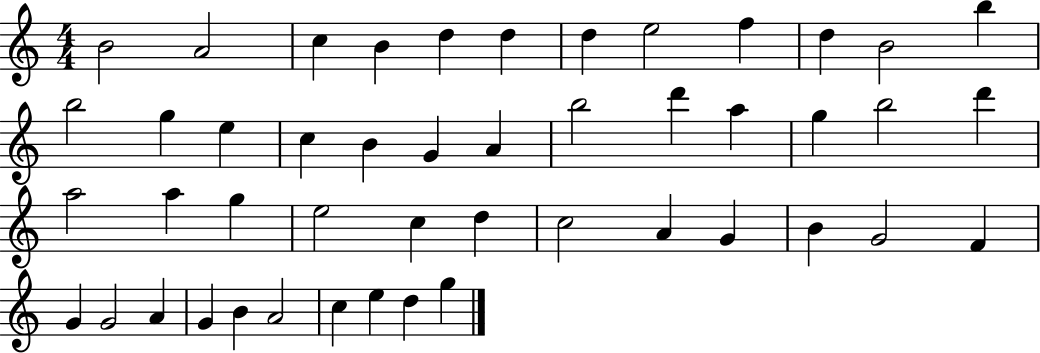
X:1
T:
M:4/4
L:1/8
K:C
B4 A4 | c2 B2 d2 d2 | d2 e4 f2 | d2 B4 b2 |
b4 g2 e2 | c2 B2 G2 A2 | b4 d'2 a2 | g2 b4 d'2 |
a4 a2 g2 | e4 c2 d2 | c4 A2 G2 | B2 G4 F2 |
G2 G4 A2 | G2 B2 A4 | c2 e2 d2 g2 |]